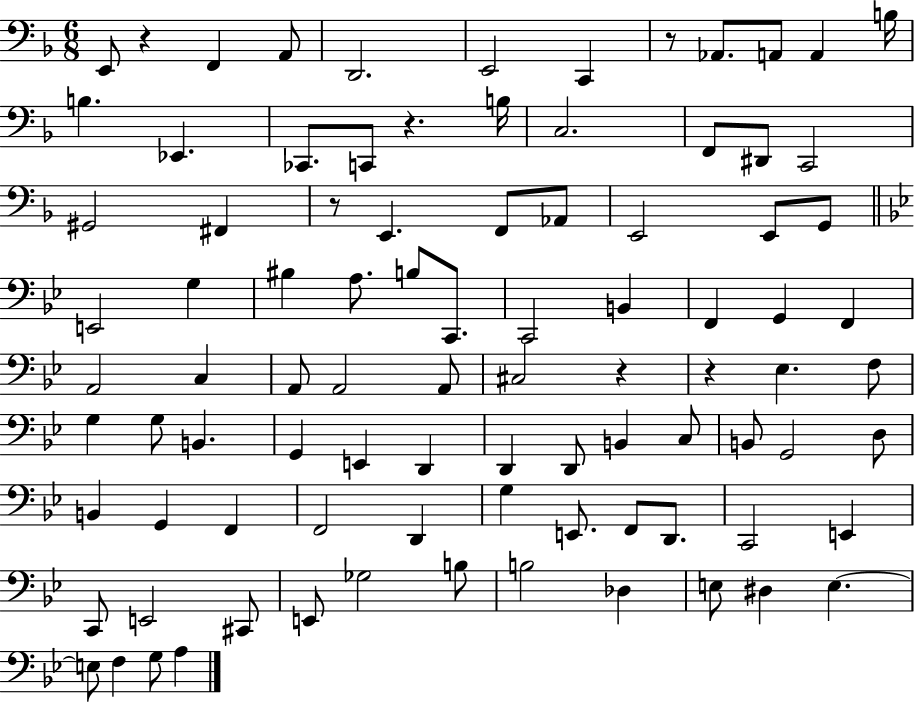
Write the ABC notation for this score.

X:1
T:
M:6/8
L:1/8
K:F clef=bass
E,, z2 F,,2 A,, | D,,6 | E,,4 C,,2 | z _A,,3/2 =A,, =A,,2 =B,/2 |
=B,3 _E,,3 | _C,,3/2 =C,, z3 =B,/2 | C,6 | F,, ^D,, C,,4 |
^G,,4 ^F,,2 | z E,,3 F,, _A,, | E,,4 E,, G,, ||
K:Gm clef=bass
=E,,4 G,2 | ^B,2 A,3/2 =B, C,,3/2 | C,,4 =B,,2 | F,,2 G,,2 F,,2 |
A,,4 C,2 | A,, A,,4 A,, | ^C,4 z2 | z2 E,3 F, |
G,2 G, =B,,3 | G,,2 =E,,2 D,,2 | D,,2 D,, =B,,2 C, | =B,, G,,4 D, |
=B,,2 G,,2 F,,2 | F,,4 D,,2 | G,2 =E,,3/2 F,, D,,3/2 | C,,4 =E,,2 |
C,, =E,,4 ^C,, | =E,, _G,4 =B, | =B,4 _D,2 | =E, ^D,2 =E,3- |
=E, F,2 G, A,2 |]